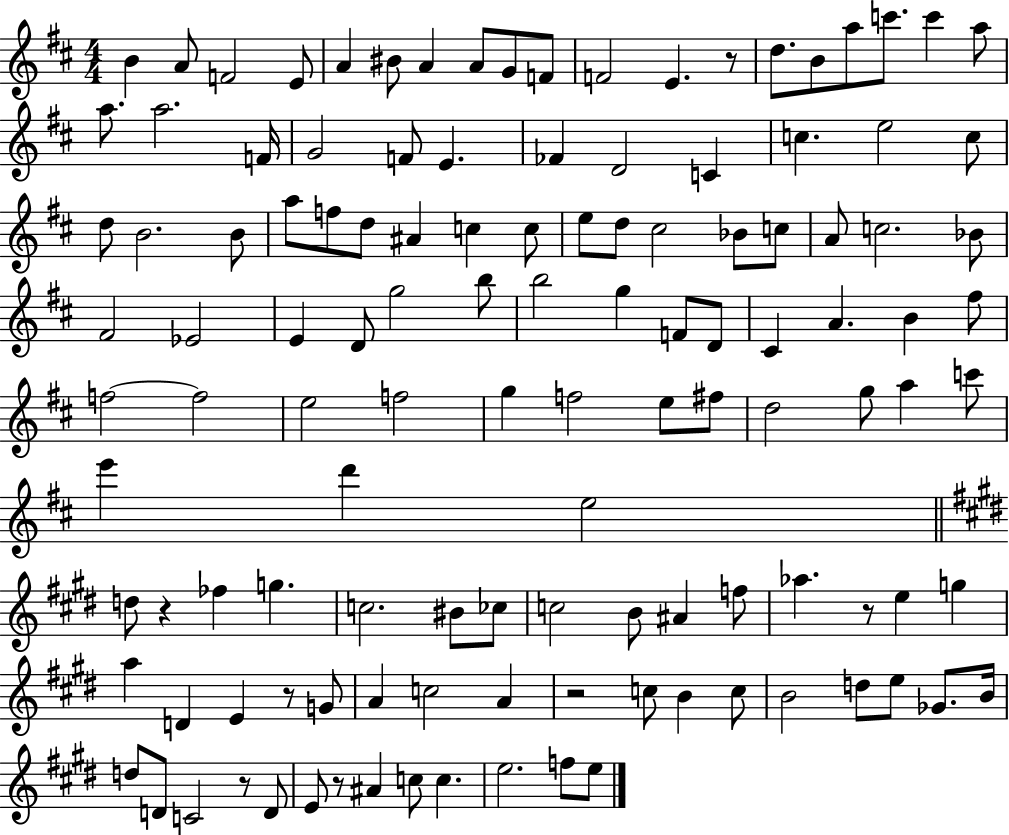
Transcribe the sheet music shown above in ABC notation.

X:1
T:
M:4/4
L:1/8
K:D
B2 A =F4 E | A2 ^B A2 A G =F | =F4 E3 z | d3/2 B a =c'3/2 =c'2 a |
a3/2 a6 =F/2 | G4 =F E3 | _F2 D4 =C2 | =c3 e4 =c |
d B6 B | a =f d ^A2 =c2 =c | e d c4 _B =c | A =c6 _B |
F4 _E4 | E2 D g4 b | b4 g2 =F D | C2 A3 B2 f |
=f4- =f4 | e4 =f4 | g2 =f4 e ^f | d4 g a2 =c' |
e'2 d'2 e4 ||
K:E
=d z2 _f2 =g3 | =c6 ^B _c | =c4 B ^A2 =f | _a3 z e2 =g2 |
a2 =D2 E2 z =G | A2 =c4 A2 | z4 =c B2 =c | B4 =d e _G3/2 B/2 |
=d =D =C4 z =D | E z ^A2 =c =c3 | e6 =f e |]